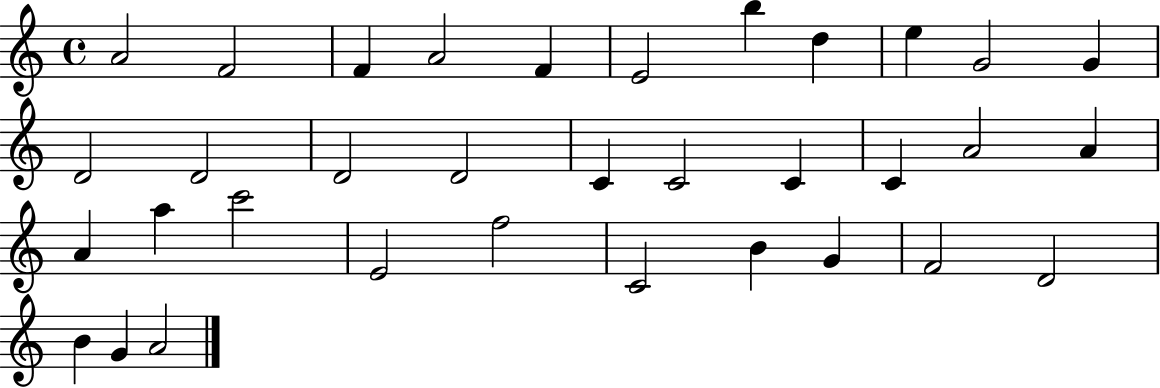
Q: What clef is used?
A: treble